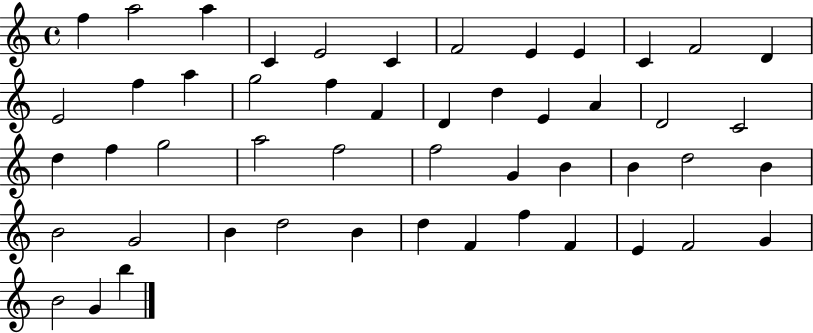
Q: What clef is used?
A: treble